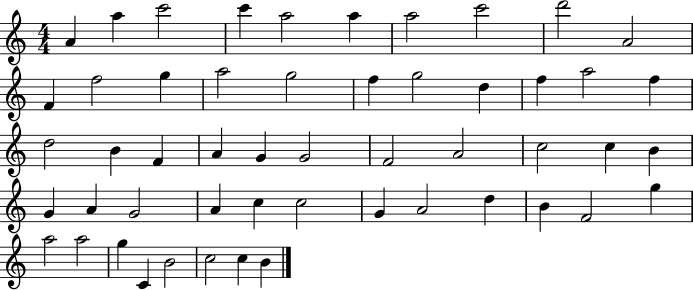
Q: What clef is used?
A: treble